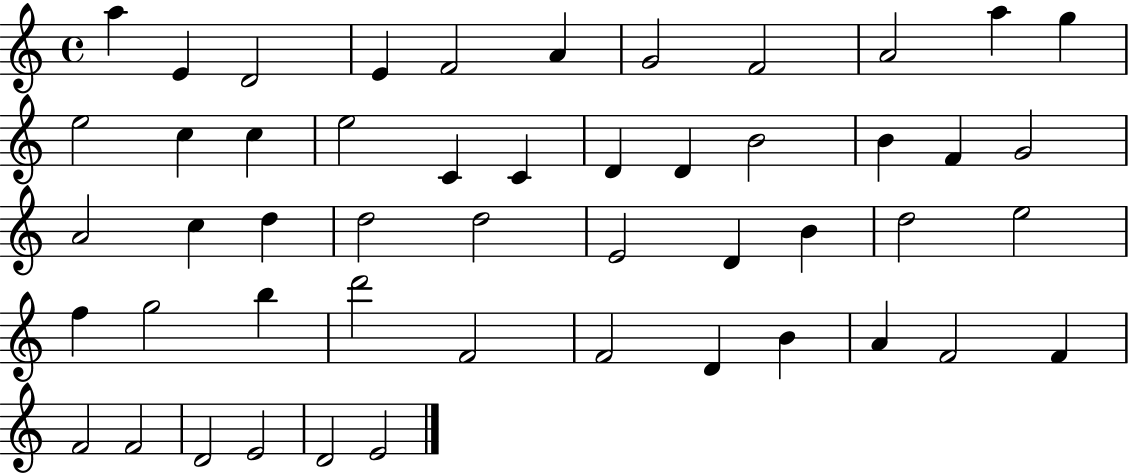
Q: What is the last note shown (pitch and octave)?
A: E4